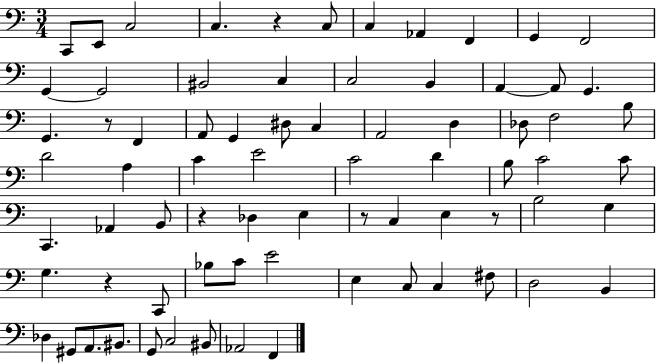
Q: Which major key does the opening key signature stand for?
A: C major